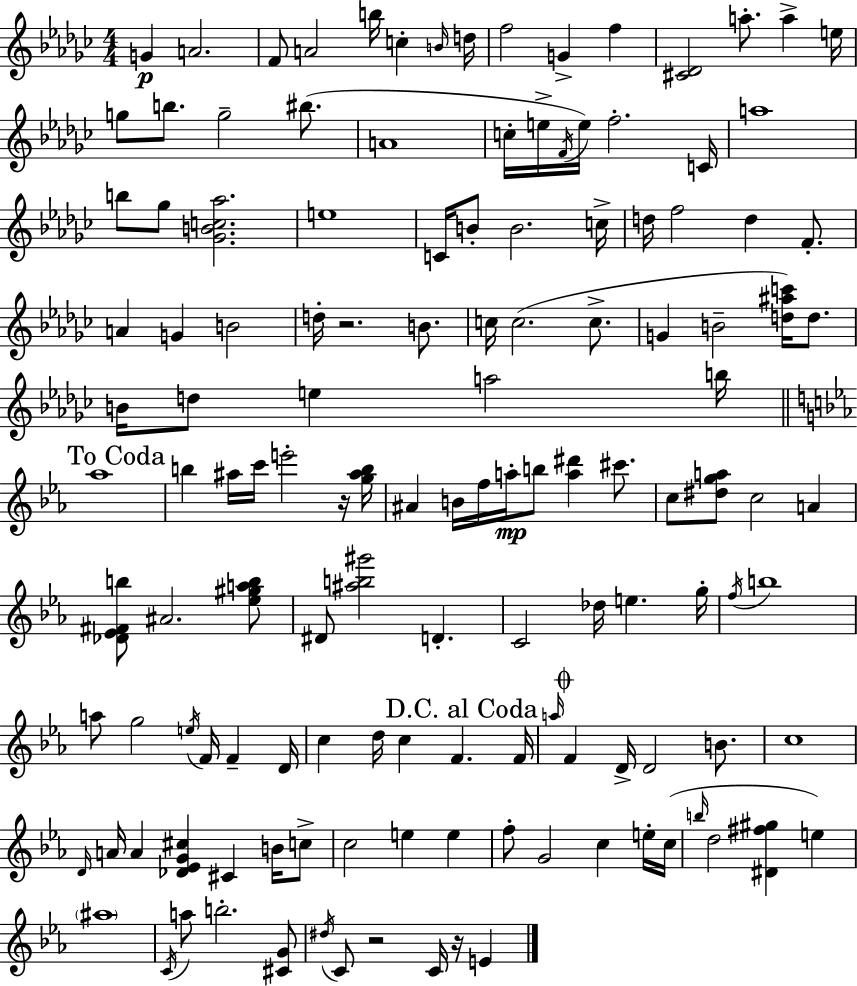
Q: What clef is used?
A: treble